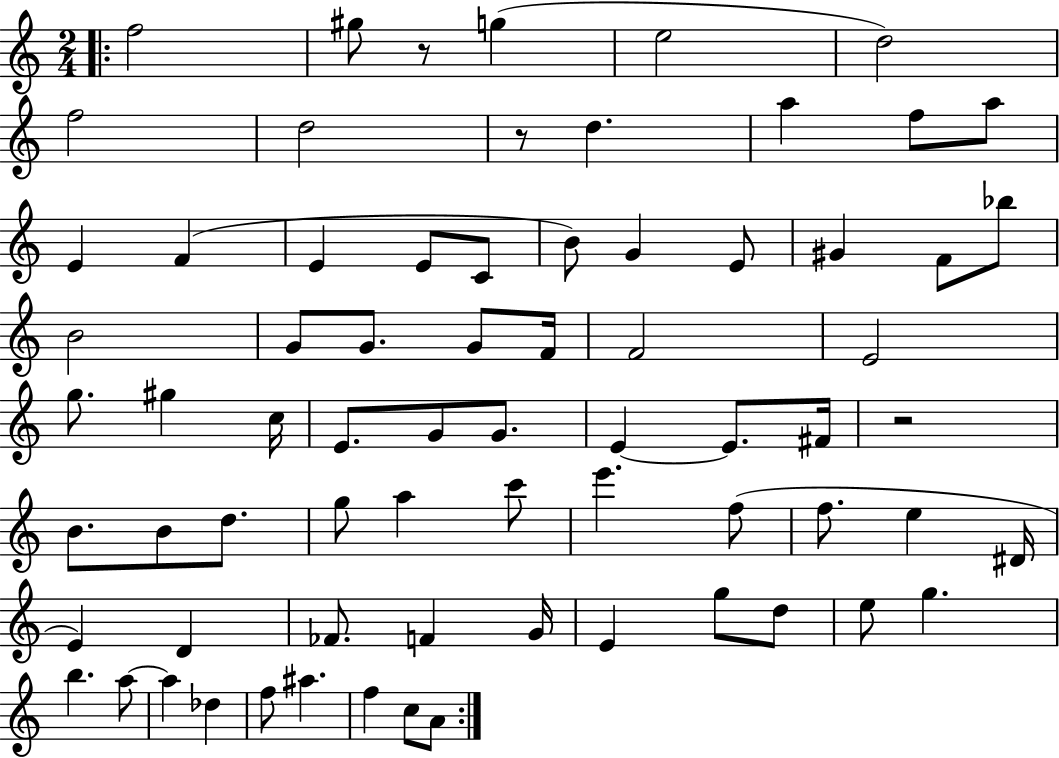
{
  \clef treble
  \numericTimeSignature
  \time 2/4
  \key c \major
  \repeat volta 2 { \bar ".|:" f''2 | gis''8 r8 g''4( | e''2 | d''2) | \break f''2 | d''2 | r8 d''4. | a''4 f''8 a''8 | \break e'4 f'4( | e'4 e'8 c'8 | b'8) g'4 e'8 | gis'4 f'8 bes''8 | \break b'2 | g'8 g'8. g'8 f'16 | f'2 | e'2 | \break g''8. gis''4 c''16 | e'8. g'8 g'8. | e'4~ e'8. fis'16 | r2 | \break b'8. b'8 d''8. | g''8 a''4 c'''8 | e'''4. f''8( | f''8. e''4 dis'16 | \break e'4) d'4 | fes'8. f'4 g'16 | e'4 g''8 d''8 | e''8 g''4. | \break b''4. a''8~ | a''4 des''4 | f''8 ais''4. | f''4 c''8 a'8 | \break }
}